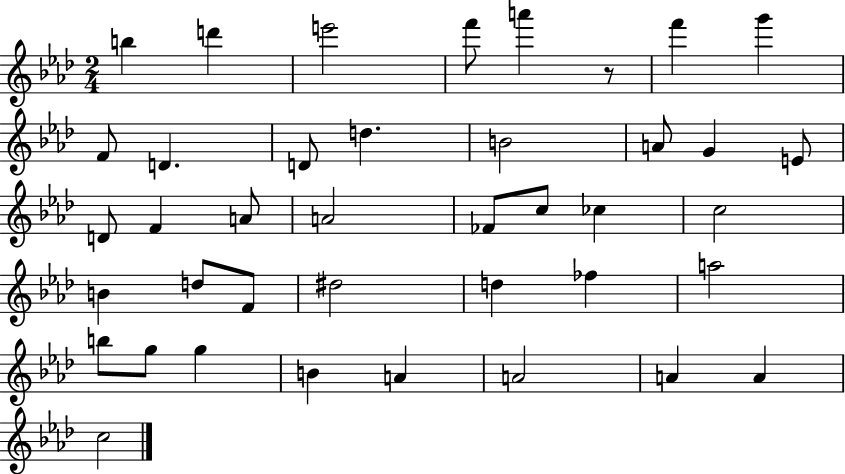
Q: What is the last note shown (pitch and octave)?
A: C5